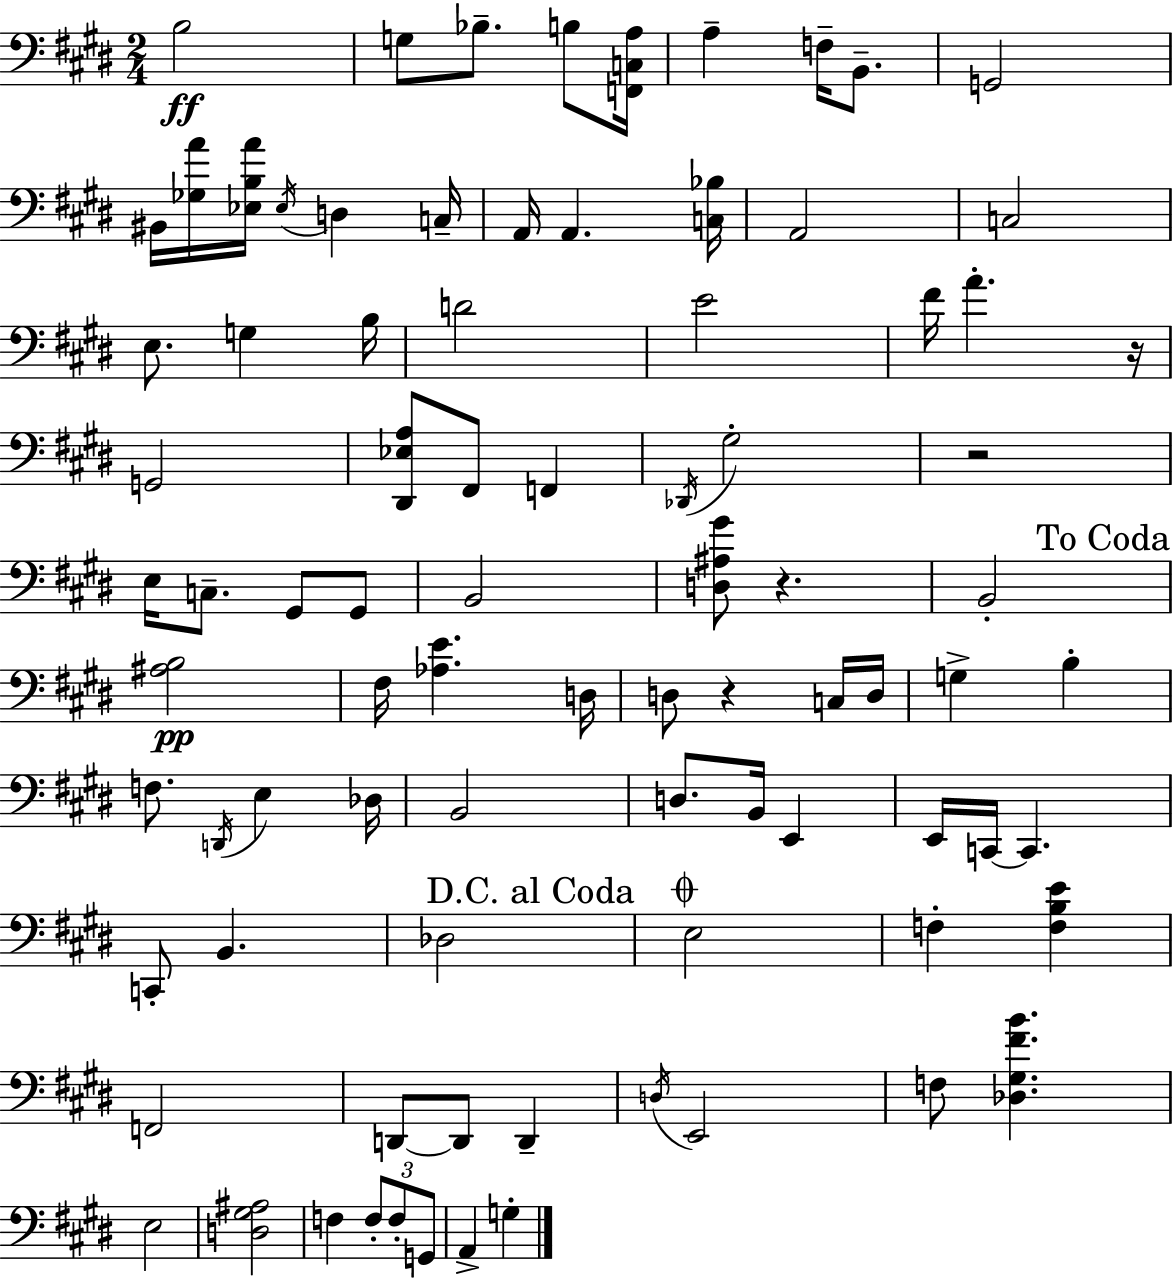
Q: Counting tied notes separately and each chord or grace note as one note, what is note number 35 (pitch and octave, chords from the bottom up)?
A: C3